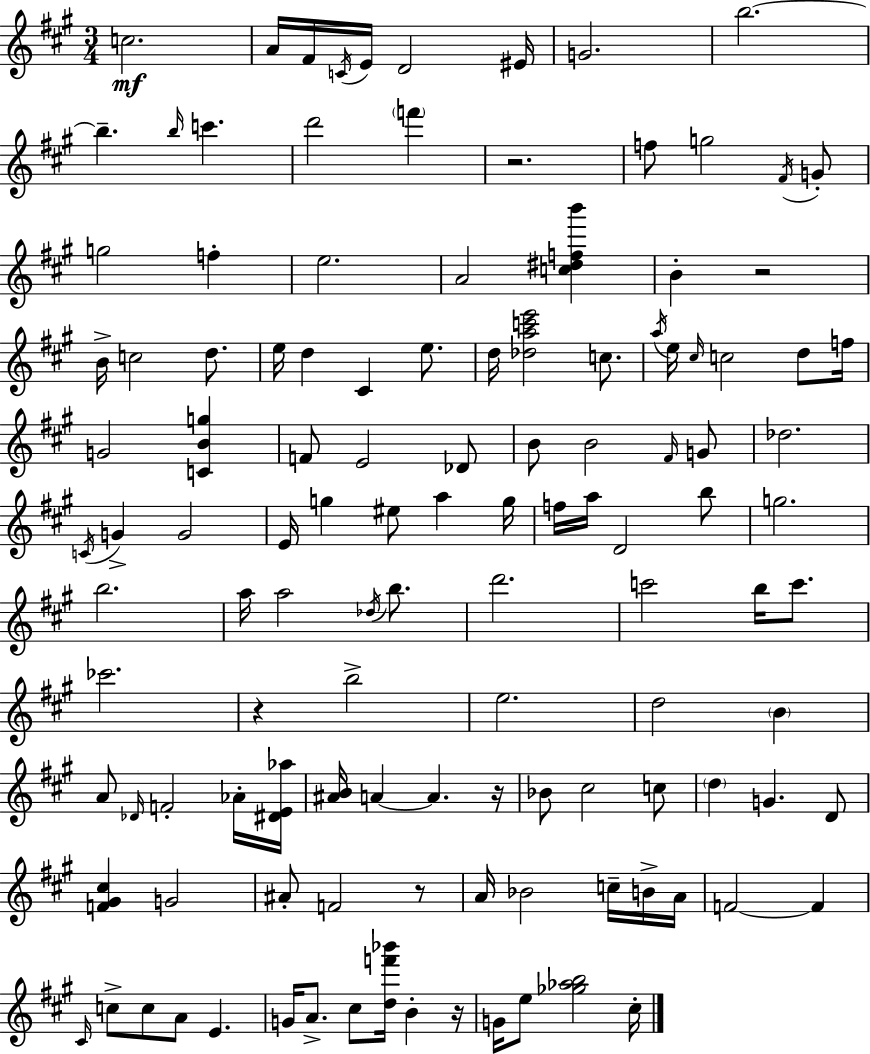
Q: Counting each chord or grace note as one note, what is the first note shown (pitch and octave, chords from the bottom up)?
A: C5